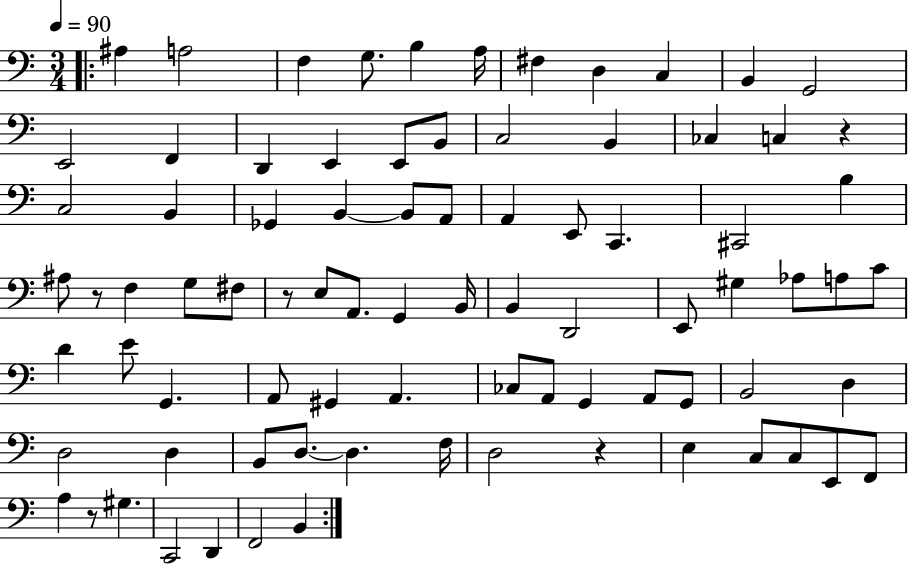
X:1
T:
M:3/4
L:1/8
Q:1/4=90
K:C clef=bass
|: ^A,2 =A,4 | F,2 G,3/2 B,2 A,/2 | ^F,2 D,2 C,2 | B,,2 G,,4 |
E,,4 F,,2 | D,,2 E,,2 E,, B,, | C,4 B,,2 | _C,2 =C,2 z2 |
C,4 B,,2 | _G,,2 B,,2- B,, A,, | A,,2 E,, C,,3 | ^C,,4 B,2 |
^A, z F,2 G, ^F, | z E, A,,3/2 G,,2 B,,/2 | B,,2 D,,4 | E,, ^G,2 _A, =A, C |
D2 E G,,3 | A,, ^G,,2 A,,3 | _C, A,, G,,2 A,, G,, | B,,4 D,2 |
D,4 D,2 | B,, D,3/2- D,3 F,/2 | D,4 z2 | E,2 C, C, E,, F,, |
A,2 z ^G,3 | C,,4 D,,2 | F,,4 B,,2 :|